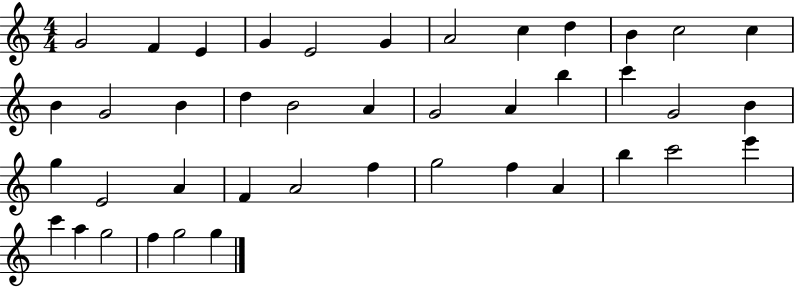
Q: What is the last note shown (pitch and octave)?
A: G5